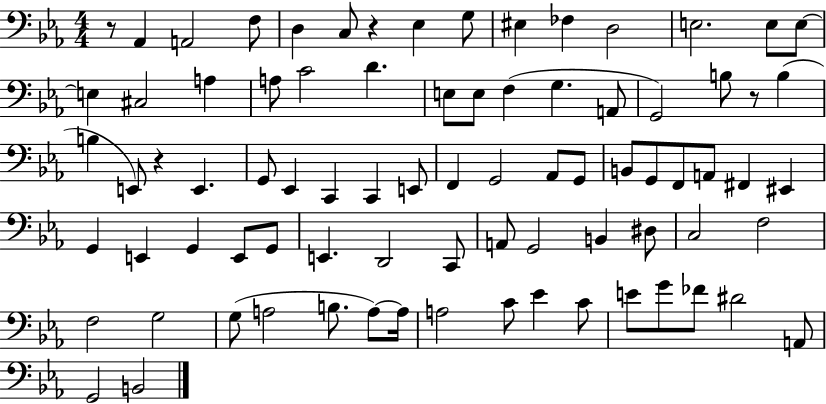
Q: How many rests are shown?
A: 4